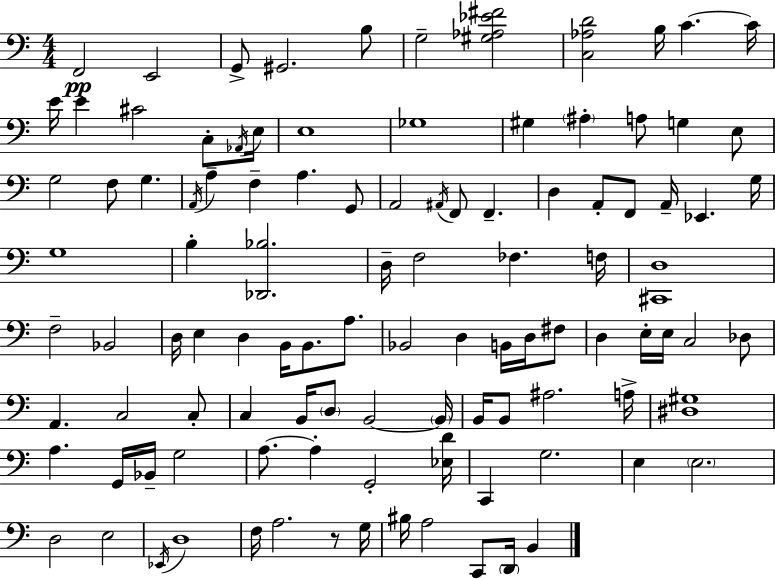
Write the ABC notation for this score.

X:1
T:
M:4/4
L:1/8
K:Am clef=bass
!pp!F,,4 E,,4 | !accent!G,, ^G,,6 B, | !tenuto!G,4 [^G,_A,_E^F]4 | [C,_A,D]4 B,/2 C3- C/2 |
E/2 E2 ^C4 .=C, {/_A,,/2} E,/2 | E,8 | _G,8 | ^G,2 .^A,2 =A, =G,2 E, |
G,4 F, G,3 | {/A,,/2} !tenuto!A,2 !tenuto!F,2 A,3 G,, | A,,4 {/^A,,/2} F,, !tenuto!F,,3 | D,2 .A,, F,, !tenuto!A,,/2 _E,,3 G,/2 |
G,8 | .B,2 [_D,,_B,]6 | !tenuto!D,/2 F,4 _F,3 =F,/2 | [^C,,D,]8 |
!tenuto!F,4 _B,,4 | D,/2 E,2 D,2 B,,/2 B,,3/2 A,3/2 | _B,,4 D,2 =B,,/2 D,/2 ^F, | D,2 .E,/2 E,/2 C,4 _D, |
A,,3 C,4 .C, | C,2 B,,/2 D, B,,4- B,,/2 | B,,/2 B,, ^A,6 !accent!=A,/2 | [^D,^G,]8 |
A,3 G,,/2 !tenuto!_B,,/2 G,4 | A,3/2- .A,2 .G,,4 [_E,D]/2 | C,,2 G,6 | E,2 E,6 |
D,4 E,4 | {/_E,,/2} D,8 | F,/2 A,6 z G,/2 | ^B,/2 A,4 C,, D,,/2 =B,,2 |]